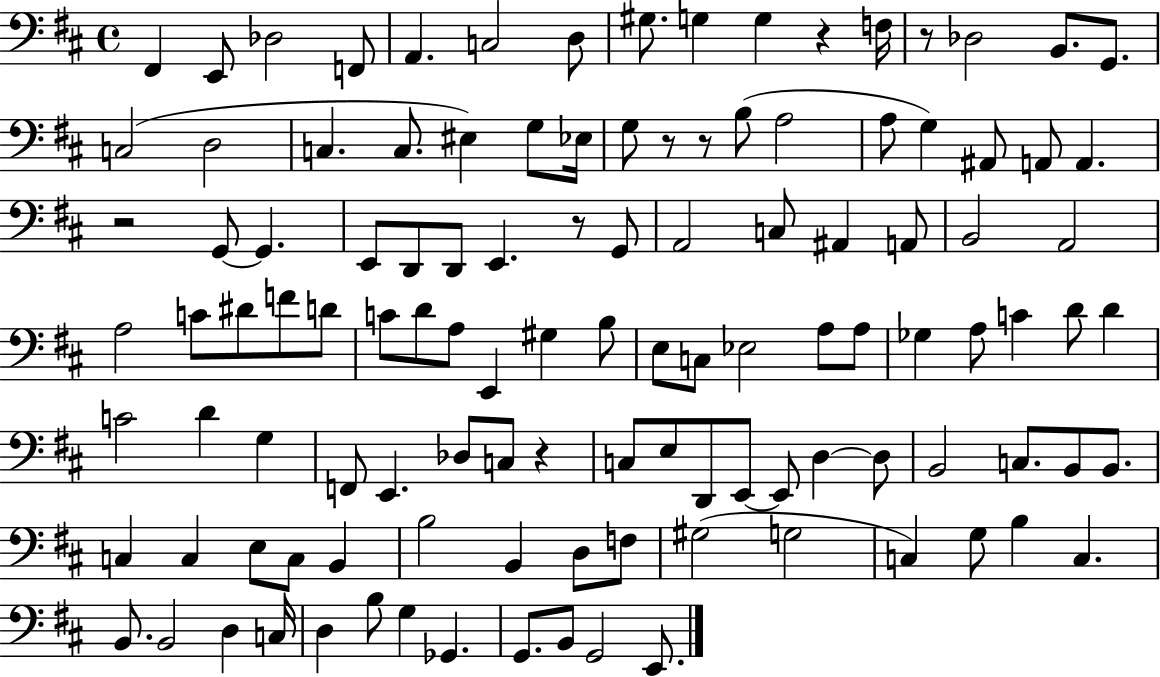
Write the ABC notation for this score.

X:1
T:
M:C
L:1/8
K:D clef=bass
F,,2 E,, _D,4 =F,, | A,,3 =C,4 D, | ^G,3/2 =G,2 =G,2 z2 =F,/2 | z _D,4 B,,3/2 G,,3/2 |
(=C,4 D,4 | =C,3 =C,3/2 ^E,2) G, _E,/2 | G, z z (B, A,4 | A, G,2) ^A,, =A,, =A,,3 |
z4 G,,- G,,3 | E,, D,, D,, E,,3 z G,, | A,,4 =C, ^A,,2 =A,, | B,,4 A,,4 |
A,4 =C ^D =F =D | =C D A, E,,2 ^G,2 B, | E, =C, _E,4 A, A, | _G,2 A, =C2 D D2 |
=C4 D2 G,2 | =F,, E,,3 _D, =C, z2 | =C, E, D,, E,,- E,, D,2- D, | B,,4 =C,3/2 B,, B,,3/2 |
=C,2 =C,2 E, =C, B,,2 | B,4 B,,2 D, =F, | (^G,4 =G,4 | =C,2) G, B,2 =C,3 |
B,,3/2 B,,4 D,2 =C,/2 | D,2 B, G,2 _G,,3 | G,,3/2 B,, G,,4 E,,3/2 |]